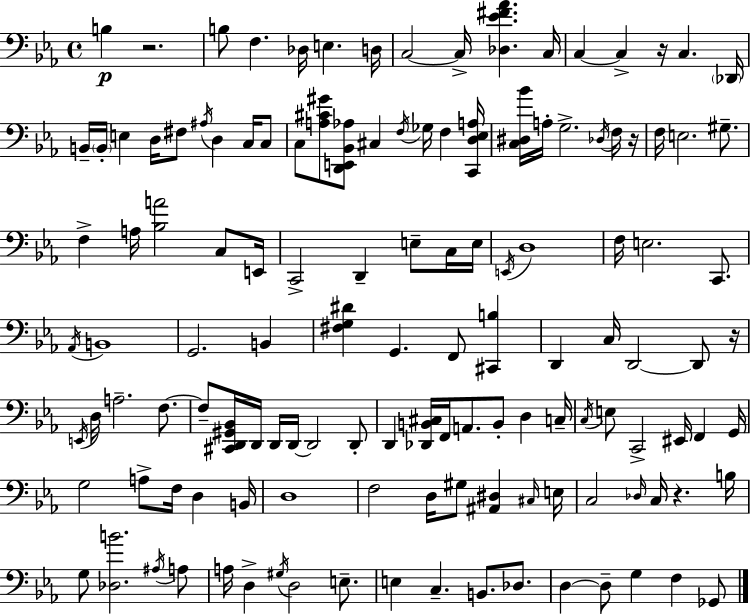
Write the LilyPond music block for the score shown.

{
  \clef bass
  \time 4/4
  \defaultTimeSignature
  \key c \minor
  b4\p r2. | b8 f4. des16 e4. d16 | c2~ c16-> <des ees' fis' aes'>4. c16 | c4~ c4-> r16 c4. \parenthesize des,16 | \break b,16-- \parenthesize b,16-. e4 d16 fis8 \acciaccatura { ais16 } d4 c16 c8 | c8 <a cis' gis'>8 <d, e, bes, aes>8 cis4 \acciaccatura { f16 } ges16 f4 <c, d ees a>16 | <c dis bes'>16 a16-. g2.-> \acciaccatura { des16 } f16 r16 | f16 e2. gis8.-- | \break f4-> a16 <bes a'>2 c8 e,16 | c,2-> d,4-- e8-- c16 e16 | \acciaccatura { e,16 } d1 | f16 e2. c,8. | \break \acciaccatura { aes,16 } b,1 | g,2. b,4 | <fis g dis'>4 g,4. f,8 <cis, b>4 | d,4 c16 d,2~ d,8 r16 | \break \acciaccatura { e,16 } d16 a2.-- f8.~ | f8-- <cis, d, gis, bes,>16 d,16 d,16 d,16~ d,2 d,8-. | d,4 <des, b, cis>16 f,16 a,8. b,8-. d4 c16-- | \acciaccatura { c16 } e8 c,2-> eis,16 f,4 g,16 | \break g2 a8-> f16 d4 b,16 | d1 | f2 d16 gis8 <ais, dis>4 \grace { cis16 } e16 | c2 \grace { des16 } c16 r4. b16 | \break g8 <des b'>2. \acciaccatura { ais16 } a8 | a16 d4-> \acciaccatura { gis16 } d2 e8.-- | e4 c4.-- b,8. des8. | d4~ d8-- g4 f4 ges,8 | \break \bar "|."
}